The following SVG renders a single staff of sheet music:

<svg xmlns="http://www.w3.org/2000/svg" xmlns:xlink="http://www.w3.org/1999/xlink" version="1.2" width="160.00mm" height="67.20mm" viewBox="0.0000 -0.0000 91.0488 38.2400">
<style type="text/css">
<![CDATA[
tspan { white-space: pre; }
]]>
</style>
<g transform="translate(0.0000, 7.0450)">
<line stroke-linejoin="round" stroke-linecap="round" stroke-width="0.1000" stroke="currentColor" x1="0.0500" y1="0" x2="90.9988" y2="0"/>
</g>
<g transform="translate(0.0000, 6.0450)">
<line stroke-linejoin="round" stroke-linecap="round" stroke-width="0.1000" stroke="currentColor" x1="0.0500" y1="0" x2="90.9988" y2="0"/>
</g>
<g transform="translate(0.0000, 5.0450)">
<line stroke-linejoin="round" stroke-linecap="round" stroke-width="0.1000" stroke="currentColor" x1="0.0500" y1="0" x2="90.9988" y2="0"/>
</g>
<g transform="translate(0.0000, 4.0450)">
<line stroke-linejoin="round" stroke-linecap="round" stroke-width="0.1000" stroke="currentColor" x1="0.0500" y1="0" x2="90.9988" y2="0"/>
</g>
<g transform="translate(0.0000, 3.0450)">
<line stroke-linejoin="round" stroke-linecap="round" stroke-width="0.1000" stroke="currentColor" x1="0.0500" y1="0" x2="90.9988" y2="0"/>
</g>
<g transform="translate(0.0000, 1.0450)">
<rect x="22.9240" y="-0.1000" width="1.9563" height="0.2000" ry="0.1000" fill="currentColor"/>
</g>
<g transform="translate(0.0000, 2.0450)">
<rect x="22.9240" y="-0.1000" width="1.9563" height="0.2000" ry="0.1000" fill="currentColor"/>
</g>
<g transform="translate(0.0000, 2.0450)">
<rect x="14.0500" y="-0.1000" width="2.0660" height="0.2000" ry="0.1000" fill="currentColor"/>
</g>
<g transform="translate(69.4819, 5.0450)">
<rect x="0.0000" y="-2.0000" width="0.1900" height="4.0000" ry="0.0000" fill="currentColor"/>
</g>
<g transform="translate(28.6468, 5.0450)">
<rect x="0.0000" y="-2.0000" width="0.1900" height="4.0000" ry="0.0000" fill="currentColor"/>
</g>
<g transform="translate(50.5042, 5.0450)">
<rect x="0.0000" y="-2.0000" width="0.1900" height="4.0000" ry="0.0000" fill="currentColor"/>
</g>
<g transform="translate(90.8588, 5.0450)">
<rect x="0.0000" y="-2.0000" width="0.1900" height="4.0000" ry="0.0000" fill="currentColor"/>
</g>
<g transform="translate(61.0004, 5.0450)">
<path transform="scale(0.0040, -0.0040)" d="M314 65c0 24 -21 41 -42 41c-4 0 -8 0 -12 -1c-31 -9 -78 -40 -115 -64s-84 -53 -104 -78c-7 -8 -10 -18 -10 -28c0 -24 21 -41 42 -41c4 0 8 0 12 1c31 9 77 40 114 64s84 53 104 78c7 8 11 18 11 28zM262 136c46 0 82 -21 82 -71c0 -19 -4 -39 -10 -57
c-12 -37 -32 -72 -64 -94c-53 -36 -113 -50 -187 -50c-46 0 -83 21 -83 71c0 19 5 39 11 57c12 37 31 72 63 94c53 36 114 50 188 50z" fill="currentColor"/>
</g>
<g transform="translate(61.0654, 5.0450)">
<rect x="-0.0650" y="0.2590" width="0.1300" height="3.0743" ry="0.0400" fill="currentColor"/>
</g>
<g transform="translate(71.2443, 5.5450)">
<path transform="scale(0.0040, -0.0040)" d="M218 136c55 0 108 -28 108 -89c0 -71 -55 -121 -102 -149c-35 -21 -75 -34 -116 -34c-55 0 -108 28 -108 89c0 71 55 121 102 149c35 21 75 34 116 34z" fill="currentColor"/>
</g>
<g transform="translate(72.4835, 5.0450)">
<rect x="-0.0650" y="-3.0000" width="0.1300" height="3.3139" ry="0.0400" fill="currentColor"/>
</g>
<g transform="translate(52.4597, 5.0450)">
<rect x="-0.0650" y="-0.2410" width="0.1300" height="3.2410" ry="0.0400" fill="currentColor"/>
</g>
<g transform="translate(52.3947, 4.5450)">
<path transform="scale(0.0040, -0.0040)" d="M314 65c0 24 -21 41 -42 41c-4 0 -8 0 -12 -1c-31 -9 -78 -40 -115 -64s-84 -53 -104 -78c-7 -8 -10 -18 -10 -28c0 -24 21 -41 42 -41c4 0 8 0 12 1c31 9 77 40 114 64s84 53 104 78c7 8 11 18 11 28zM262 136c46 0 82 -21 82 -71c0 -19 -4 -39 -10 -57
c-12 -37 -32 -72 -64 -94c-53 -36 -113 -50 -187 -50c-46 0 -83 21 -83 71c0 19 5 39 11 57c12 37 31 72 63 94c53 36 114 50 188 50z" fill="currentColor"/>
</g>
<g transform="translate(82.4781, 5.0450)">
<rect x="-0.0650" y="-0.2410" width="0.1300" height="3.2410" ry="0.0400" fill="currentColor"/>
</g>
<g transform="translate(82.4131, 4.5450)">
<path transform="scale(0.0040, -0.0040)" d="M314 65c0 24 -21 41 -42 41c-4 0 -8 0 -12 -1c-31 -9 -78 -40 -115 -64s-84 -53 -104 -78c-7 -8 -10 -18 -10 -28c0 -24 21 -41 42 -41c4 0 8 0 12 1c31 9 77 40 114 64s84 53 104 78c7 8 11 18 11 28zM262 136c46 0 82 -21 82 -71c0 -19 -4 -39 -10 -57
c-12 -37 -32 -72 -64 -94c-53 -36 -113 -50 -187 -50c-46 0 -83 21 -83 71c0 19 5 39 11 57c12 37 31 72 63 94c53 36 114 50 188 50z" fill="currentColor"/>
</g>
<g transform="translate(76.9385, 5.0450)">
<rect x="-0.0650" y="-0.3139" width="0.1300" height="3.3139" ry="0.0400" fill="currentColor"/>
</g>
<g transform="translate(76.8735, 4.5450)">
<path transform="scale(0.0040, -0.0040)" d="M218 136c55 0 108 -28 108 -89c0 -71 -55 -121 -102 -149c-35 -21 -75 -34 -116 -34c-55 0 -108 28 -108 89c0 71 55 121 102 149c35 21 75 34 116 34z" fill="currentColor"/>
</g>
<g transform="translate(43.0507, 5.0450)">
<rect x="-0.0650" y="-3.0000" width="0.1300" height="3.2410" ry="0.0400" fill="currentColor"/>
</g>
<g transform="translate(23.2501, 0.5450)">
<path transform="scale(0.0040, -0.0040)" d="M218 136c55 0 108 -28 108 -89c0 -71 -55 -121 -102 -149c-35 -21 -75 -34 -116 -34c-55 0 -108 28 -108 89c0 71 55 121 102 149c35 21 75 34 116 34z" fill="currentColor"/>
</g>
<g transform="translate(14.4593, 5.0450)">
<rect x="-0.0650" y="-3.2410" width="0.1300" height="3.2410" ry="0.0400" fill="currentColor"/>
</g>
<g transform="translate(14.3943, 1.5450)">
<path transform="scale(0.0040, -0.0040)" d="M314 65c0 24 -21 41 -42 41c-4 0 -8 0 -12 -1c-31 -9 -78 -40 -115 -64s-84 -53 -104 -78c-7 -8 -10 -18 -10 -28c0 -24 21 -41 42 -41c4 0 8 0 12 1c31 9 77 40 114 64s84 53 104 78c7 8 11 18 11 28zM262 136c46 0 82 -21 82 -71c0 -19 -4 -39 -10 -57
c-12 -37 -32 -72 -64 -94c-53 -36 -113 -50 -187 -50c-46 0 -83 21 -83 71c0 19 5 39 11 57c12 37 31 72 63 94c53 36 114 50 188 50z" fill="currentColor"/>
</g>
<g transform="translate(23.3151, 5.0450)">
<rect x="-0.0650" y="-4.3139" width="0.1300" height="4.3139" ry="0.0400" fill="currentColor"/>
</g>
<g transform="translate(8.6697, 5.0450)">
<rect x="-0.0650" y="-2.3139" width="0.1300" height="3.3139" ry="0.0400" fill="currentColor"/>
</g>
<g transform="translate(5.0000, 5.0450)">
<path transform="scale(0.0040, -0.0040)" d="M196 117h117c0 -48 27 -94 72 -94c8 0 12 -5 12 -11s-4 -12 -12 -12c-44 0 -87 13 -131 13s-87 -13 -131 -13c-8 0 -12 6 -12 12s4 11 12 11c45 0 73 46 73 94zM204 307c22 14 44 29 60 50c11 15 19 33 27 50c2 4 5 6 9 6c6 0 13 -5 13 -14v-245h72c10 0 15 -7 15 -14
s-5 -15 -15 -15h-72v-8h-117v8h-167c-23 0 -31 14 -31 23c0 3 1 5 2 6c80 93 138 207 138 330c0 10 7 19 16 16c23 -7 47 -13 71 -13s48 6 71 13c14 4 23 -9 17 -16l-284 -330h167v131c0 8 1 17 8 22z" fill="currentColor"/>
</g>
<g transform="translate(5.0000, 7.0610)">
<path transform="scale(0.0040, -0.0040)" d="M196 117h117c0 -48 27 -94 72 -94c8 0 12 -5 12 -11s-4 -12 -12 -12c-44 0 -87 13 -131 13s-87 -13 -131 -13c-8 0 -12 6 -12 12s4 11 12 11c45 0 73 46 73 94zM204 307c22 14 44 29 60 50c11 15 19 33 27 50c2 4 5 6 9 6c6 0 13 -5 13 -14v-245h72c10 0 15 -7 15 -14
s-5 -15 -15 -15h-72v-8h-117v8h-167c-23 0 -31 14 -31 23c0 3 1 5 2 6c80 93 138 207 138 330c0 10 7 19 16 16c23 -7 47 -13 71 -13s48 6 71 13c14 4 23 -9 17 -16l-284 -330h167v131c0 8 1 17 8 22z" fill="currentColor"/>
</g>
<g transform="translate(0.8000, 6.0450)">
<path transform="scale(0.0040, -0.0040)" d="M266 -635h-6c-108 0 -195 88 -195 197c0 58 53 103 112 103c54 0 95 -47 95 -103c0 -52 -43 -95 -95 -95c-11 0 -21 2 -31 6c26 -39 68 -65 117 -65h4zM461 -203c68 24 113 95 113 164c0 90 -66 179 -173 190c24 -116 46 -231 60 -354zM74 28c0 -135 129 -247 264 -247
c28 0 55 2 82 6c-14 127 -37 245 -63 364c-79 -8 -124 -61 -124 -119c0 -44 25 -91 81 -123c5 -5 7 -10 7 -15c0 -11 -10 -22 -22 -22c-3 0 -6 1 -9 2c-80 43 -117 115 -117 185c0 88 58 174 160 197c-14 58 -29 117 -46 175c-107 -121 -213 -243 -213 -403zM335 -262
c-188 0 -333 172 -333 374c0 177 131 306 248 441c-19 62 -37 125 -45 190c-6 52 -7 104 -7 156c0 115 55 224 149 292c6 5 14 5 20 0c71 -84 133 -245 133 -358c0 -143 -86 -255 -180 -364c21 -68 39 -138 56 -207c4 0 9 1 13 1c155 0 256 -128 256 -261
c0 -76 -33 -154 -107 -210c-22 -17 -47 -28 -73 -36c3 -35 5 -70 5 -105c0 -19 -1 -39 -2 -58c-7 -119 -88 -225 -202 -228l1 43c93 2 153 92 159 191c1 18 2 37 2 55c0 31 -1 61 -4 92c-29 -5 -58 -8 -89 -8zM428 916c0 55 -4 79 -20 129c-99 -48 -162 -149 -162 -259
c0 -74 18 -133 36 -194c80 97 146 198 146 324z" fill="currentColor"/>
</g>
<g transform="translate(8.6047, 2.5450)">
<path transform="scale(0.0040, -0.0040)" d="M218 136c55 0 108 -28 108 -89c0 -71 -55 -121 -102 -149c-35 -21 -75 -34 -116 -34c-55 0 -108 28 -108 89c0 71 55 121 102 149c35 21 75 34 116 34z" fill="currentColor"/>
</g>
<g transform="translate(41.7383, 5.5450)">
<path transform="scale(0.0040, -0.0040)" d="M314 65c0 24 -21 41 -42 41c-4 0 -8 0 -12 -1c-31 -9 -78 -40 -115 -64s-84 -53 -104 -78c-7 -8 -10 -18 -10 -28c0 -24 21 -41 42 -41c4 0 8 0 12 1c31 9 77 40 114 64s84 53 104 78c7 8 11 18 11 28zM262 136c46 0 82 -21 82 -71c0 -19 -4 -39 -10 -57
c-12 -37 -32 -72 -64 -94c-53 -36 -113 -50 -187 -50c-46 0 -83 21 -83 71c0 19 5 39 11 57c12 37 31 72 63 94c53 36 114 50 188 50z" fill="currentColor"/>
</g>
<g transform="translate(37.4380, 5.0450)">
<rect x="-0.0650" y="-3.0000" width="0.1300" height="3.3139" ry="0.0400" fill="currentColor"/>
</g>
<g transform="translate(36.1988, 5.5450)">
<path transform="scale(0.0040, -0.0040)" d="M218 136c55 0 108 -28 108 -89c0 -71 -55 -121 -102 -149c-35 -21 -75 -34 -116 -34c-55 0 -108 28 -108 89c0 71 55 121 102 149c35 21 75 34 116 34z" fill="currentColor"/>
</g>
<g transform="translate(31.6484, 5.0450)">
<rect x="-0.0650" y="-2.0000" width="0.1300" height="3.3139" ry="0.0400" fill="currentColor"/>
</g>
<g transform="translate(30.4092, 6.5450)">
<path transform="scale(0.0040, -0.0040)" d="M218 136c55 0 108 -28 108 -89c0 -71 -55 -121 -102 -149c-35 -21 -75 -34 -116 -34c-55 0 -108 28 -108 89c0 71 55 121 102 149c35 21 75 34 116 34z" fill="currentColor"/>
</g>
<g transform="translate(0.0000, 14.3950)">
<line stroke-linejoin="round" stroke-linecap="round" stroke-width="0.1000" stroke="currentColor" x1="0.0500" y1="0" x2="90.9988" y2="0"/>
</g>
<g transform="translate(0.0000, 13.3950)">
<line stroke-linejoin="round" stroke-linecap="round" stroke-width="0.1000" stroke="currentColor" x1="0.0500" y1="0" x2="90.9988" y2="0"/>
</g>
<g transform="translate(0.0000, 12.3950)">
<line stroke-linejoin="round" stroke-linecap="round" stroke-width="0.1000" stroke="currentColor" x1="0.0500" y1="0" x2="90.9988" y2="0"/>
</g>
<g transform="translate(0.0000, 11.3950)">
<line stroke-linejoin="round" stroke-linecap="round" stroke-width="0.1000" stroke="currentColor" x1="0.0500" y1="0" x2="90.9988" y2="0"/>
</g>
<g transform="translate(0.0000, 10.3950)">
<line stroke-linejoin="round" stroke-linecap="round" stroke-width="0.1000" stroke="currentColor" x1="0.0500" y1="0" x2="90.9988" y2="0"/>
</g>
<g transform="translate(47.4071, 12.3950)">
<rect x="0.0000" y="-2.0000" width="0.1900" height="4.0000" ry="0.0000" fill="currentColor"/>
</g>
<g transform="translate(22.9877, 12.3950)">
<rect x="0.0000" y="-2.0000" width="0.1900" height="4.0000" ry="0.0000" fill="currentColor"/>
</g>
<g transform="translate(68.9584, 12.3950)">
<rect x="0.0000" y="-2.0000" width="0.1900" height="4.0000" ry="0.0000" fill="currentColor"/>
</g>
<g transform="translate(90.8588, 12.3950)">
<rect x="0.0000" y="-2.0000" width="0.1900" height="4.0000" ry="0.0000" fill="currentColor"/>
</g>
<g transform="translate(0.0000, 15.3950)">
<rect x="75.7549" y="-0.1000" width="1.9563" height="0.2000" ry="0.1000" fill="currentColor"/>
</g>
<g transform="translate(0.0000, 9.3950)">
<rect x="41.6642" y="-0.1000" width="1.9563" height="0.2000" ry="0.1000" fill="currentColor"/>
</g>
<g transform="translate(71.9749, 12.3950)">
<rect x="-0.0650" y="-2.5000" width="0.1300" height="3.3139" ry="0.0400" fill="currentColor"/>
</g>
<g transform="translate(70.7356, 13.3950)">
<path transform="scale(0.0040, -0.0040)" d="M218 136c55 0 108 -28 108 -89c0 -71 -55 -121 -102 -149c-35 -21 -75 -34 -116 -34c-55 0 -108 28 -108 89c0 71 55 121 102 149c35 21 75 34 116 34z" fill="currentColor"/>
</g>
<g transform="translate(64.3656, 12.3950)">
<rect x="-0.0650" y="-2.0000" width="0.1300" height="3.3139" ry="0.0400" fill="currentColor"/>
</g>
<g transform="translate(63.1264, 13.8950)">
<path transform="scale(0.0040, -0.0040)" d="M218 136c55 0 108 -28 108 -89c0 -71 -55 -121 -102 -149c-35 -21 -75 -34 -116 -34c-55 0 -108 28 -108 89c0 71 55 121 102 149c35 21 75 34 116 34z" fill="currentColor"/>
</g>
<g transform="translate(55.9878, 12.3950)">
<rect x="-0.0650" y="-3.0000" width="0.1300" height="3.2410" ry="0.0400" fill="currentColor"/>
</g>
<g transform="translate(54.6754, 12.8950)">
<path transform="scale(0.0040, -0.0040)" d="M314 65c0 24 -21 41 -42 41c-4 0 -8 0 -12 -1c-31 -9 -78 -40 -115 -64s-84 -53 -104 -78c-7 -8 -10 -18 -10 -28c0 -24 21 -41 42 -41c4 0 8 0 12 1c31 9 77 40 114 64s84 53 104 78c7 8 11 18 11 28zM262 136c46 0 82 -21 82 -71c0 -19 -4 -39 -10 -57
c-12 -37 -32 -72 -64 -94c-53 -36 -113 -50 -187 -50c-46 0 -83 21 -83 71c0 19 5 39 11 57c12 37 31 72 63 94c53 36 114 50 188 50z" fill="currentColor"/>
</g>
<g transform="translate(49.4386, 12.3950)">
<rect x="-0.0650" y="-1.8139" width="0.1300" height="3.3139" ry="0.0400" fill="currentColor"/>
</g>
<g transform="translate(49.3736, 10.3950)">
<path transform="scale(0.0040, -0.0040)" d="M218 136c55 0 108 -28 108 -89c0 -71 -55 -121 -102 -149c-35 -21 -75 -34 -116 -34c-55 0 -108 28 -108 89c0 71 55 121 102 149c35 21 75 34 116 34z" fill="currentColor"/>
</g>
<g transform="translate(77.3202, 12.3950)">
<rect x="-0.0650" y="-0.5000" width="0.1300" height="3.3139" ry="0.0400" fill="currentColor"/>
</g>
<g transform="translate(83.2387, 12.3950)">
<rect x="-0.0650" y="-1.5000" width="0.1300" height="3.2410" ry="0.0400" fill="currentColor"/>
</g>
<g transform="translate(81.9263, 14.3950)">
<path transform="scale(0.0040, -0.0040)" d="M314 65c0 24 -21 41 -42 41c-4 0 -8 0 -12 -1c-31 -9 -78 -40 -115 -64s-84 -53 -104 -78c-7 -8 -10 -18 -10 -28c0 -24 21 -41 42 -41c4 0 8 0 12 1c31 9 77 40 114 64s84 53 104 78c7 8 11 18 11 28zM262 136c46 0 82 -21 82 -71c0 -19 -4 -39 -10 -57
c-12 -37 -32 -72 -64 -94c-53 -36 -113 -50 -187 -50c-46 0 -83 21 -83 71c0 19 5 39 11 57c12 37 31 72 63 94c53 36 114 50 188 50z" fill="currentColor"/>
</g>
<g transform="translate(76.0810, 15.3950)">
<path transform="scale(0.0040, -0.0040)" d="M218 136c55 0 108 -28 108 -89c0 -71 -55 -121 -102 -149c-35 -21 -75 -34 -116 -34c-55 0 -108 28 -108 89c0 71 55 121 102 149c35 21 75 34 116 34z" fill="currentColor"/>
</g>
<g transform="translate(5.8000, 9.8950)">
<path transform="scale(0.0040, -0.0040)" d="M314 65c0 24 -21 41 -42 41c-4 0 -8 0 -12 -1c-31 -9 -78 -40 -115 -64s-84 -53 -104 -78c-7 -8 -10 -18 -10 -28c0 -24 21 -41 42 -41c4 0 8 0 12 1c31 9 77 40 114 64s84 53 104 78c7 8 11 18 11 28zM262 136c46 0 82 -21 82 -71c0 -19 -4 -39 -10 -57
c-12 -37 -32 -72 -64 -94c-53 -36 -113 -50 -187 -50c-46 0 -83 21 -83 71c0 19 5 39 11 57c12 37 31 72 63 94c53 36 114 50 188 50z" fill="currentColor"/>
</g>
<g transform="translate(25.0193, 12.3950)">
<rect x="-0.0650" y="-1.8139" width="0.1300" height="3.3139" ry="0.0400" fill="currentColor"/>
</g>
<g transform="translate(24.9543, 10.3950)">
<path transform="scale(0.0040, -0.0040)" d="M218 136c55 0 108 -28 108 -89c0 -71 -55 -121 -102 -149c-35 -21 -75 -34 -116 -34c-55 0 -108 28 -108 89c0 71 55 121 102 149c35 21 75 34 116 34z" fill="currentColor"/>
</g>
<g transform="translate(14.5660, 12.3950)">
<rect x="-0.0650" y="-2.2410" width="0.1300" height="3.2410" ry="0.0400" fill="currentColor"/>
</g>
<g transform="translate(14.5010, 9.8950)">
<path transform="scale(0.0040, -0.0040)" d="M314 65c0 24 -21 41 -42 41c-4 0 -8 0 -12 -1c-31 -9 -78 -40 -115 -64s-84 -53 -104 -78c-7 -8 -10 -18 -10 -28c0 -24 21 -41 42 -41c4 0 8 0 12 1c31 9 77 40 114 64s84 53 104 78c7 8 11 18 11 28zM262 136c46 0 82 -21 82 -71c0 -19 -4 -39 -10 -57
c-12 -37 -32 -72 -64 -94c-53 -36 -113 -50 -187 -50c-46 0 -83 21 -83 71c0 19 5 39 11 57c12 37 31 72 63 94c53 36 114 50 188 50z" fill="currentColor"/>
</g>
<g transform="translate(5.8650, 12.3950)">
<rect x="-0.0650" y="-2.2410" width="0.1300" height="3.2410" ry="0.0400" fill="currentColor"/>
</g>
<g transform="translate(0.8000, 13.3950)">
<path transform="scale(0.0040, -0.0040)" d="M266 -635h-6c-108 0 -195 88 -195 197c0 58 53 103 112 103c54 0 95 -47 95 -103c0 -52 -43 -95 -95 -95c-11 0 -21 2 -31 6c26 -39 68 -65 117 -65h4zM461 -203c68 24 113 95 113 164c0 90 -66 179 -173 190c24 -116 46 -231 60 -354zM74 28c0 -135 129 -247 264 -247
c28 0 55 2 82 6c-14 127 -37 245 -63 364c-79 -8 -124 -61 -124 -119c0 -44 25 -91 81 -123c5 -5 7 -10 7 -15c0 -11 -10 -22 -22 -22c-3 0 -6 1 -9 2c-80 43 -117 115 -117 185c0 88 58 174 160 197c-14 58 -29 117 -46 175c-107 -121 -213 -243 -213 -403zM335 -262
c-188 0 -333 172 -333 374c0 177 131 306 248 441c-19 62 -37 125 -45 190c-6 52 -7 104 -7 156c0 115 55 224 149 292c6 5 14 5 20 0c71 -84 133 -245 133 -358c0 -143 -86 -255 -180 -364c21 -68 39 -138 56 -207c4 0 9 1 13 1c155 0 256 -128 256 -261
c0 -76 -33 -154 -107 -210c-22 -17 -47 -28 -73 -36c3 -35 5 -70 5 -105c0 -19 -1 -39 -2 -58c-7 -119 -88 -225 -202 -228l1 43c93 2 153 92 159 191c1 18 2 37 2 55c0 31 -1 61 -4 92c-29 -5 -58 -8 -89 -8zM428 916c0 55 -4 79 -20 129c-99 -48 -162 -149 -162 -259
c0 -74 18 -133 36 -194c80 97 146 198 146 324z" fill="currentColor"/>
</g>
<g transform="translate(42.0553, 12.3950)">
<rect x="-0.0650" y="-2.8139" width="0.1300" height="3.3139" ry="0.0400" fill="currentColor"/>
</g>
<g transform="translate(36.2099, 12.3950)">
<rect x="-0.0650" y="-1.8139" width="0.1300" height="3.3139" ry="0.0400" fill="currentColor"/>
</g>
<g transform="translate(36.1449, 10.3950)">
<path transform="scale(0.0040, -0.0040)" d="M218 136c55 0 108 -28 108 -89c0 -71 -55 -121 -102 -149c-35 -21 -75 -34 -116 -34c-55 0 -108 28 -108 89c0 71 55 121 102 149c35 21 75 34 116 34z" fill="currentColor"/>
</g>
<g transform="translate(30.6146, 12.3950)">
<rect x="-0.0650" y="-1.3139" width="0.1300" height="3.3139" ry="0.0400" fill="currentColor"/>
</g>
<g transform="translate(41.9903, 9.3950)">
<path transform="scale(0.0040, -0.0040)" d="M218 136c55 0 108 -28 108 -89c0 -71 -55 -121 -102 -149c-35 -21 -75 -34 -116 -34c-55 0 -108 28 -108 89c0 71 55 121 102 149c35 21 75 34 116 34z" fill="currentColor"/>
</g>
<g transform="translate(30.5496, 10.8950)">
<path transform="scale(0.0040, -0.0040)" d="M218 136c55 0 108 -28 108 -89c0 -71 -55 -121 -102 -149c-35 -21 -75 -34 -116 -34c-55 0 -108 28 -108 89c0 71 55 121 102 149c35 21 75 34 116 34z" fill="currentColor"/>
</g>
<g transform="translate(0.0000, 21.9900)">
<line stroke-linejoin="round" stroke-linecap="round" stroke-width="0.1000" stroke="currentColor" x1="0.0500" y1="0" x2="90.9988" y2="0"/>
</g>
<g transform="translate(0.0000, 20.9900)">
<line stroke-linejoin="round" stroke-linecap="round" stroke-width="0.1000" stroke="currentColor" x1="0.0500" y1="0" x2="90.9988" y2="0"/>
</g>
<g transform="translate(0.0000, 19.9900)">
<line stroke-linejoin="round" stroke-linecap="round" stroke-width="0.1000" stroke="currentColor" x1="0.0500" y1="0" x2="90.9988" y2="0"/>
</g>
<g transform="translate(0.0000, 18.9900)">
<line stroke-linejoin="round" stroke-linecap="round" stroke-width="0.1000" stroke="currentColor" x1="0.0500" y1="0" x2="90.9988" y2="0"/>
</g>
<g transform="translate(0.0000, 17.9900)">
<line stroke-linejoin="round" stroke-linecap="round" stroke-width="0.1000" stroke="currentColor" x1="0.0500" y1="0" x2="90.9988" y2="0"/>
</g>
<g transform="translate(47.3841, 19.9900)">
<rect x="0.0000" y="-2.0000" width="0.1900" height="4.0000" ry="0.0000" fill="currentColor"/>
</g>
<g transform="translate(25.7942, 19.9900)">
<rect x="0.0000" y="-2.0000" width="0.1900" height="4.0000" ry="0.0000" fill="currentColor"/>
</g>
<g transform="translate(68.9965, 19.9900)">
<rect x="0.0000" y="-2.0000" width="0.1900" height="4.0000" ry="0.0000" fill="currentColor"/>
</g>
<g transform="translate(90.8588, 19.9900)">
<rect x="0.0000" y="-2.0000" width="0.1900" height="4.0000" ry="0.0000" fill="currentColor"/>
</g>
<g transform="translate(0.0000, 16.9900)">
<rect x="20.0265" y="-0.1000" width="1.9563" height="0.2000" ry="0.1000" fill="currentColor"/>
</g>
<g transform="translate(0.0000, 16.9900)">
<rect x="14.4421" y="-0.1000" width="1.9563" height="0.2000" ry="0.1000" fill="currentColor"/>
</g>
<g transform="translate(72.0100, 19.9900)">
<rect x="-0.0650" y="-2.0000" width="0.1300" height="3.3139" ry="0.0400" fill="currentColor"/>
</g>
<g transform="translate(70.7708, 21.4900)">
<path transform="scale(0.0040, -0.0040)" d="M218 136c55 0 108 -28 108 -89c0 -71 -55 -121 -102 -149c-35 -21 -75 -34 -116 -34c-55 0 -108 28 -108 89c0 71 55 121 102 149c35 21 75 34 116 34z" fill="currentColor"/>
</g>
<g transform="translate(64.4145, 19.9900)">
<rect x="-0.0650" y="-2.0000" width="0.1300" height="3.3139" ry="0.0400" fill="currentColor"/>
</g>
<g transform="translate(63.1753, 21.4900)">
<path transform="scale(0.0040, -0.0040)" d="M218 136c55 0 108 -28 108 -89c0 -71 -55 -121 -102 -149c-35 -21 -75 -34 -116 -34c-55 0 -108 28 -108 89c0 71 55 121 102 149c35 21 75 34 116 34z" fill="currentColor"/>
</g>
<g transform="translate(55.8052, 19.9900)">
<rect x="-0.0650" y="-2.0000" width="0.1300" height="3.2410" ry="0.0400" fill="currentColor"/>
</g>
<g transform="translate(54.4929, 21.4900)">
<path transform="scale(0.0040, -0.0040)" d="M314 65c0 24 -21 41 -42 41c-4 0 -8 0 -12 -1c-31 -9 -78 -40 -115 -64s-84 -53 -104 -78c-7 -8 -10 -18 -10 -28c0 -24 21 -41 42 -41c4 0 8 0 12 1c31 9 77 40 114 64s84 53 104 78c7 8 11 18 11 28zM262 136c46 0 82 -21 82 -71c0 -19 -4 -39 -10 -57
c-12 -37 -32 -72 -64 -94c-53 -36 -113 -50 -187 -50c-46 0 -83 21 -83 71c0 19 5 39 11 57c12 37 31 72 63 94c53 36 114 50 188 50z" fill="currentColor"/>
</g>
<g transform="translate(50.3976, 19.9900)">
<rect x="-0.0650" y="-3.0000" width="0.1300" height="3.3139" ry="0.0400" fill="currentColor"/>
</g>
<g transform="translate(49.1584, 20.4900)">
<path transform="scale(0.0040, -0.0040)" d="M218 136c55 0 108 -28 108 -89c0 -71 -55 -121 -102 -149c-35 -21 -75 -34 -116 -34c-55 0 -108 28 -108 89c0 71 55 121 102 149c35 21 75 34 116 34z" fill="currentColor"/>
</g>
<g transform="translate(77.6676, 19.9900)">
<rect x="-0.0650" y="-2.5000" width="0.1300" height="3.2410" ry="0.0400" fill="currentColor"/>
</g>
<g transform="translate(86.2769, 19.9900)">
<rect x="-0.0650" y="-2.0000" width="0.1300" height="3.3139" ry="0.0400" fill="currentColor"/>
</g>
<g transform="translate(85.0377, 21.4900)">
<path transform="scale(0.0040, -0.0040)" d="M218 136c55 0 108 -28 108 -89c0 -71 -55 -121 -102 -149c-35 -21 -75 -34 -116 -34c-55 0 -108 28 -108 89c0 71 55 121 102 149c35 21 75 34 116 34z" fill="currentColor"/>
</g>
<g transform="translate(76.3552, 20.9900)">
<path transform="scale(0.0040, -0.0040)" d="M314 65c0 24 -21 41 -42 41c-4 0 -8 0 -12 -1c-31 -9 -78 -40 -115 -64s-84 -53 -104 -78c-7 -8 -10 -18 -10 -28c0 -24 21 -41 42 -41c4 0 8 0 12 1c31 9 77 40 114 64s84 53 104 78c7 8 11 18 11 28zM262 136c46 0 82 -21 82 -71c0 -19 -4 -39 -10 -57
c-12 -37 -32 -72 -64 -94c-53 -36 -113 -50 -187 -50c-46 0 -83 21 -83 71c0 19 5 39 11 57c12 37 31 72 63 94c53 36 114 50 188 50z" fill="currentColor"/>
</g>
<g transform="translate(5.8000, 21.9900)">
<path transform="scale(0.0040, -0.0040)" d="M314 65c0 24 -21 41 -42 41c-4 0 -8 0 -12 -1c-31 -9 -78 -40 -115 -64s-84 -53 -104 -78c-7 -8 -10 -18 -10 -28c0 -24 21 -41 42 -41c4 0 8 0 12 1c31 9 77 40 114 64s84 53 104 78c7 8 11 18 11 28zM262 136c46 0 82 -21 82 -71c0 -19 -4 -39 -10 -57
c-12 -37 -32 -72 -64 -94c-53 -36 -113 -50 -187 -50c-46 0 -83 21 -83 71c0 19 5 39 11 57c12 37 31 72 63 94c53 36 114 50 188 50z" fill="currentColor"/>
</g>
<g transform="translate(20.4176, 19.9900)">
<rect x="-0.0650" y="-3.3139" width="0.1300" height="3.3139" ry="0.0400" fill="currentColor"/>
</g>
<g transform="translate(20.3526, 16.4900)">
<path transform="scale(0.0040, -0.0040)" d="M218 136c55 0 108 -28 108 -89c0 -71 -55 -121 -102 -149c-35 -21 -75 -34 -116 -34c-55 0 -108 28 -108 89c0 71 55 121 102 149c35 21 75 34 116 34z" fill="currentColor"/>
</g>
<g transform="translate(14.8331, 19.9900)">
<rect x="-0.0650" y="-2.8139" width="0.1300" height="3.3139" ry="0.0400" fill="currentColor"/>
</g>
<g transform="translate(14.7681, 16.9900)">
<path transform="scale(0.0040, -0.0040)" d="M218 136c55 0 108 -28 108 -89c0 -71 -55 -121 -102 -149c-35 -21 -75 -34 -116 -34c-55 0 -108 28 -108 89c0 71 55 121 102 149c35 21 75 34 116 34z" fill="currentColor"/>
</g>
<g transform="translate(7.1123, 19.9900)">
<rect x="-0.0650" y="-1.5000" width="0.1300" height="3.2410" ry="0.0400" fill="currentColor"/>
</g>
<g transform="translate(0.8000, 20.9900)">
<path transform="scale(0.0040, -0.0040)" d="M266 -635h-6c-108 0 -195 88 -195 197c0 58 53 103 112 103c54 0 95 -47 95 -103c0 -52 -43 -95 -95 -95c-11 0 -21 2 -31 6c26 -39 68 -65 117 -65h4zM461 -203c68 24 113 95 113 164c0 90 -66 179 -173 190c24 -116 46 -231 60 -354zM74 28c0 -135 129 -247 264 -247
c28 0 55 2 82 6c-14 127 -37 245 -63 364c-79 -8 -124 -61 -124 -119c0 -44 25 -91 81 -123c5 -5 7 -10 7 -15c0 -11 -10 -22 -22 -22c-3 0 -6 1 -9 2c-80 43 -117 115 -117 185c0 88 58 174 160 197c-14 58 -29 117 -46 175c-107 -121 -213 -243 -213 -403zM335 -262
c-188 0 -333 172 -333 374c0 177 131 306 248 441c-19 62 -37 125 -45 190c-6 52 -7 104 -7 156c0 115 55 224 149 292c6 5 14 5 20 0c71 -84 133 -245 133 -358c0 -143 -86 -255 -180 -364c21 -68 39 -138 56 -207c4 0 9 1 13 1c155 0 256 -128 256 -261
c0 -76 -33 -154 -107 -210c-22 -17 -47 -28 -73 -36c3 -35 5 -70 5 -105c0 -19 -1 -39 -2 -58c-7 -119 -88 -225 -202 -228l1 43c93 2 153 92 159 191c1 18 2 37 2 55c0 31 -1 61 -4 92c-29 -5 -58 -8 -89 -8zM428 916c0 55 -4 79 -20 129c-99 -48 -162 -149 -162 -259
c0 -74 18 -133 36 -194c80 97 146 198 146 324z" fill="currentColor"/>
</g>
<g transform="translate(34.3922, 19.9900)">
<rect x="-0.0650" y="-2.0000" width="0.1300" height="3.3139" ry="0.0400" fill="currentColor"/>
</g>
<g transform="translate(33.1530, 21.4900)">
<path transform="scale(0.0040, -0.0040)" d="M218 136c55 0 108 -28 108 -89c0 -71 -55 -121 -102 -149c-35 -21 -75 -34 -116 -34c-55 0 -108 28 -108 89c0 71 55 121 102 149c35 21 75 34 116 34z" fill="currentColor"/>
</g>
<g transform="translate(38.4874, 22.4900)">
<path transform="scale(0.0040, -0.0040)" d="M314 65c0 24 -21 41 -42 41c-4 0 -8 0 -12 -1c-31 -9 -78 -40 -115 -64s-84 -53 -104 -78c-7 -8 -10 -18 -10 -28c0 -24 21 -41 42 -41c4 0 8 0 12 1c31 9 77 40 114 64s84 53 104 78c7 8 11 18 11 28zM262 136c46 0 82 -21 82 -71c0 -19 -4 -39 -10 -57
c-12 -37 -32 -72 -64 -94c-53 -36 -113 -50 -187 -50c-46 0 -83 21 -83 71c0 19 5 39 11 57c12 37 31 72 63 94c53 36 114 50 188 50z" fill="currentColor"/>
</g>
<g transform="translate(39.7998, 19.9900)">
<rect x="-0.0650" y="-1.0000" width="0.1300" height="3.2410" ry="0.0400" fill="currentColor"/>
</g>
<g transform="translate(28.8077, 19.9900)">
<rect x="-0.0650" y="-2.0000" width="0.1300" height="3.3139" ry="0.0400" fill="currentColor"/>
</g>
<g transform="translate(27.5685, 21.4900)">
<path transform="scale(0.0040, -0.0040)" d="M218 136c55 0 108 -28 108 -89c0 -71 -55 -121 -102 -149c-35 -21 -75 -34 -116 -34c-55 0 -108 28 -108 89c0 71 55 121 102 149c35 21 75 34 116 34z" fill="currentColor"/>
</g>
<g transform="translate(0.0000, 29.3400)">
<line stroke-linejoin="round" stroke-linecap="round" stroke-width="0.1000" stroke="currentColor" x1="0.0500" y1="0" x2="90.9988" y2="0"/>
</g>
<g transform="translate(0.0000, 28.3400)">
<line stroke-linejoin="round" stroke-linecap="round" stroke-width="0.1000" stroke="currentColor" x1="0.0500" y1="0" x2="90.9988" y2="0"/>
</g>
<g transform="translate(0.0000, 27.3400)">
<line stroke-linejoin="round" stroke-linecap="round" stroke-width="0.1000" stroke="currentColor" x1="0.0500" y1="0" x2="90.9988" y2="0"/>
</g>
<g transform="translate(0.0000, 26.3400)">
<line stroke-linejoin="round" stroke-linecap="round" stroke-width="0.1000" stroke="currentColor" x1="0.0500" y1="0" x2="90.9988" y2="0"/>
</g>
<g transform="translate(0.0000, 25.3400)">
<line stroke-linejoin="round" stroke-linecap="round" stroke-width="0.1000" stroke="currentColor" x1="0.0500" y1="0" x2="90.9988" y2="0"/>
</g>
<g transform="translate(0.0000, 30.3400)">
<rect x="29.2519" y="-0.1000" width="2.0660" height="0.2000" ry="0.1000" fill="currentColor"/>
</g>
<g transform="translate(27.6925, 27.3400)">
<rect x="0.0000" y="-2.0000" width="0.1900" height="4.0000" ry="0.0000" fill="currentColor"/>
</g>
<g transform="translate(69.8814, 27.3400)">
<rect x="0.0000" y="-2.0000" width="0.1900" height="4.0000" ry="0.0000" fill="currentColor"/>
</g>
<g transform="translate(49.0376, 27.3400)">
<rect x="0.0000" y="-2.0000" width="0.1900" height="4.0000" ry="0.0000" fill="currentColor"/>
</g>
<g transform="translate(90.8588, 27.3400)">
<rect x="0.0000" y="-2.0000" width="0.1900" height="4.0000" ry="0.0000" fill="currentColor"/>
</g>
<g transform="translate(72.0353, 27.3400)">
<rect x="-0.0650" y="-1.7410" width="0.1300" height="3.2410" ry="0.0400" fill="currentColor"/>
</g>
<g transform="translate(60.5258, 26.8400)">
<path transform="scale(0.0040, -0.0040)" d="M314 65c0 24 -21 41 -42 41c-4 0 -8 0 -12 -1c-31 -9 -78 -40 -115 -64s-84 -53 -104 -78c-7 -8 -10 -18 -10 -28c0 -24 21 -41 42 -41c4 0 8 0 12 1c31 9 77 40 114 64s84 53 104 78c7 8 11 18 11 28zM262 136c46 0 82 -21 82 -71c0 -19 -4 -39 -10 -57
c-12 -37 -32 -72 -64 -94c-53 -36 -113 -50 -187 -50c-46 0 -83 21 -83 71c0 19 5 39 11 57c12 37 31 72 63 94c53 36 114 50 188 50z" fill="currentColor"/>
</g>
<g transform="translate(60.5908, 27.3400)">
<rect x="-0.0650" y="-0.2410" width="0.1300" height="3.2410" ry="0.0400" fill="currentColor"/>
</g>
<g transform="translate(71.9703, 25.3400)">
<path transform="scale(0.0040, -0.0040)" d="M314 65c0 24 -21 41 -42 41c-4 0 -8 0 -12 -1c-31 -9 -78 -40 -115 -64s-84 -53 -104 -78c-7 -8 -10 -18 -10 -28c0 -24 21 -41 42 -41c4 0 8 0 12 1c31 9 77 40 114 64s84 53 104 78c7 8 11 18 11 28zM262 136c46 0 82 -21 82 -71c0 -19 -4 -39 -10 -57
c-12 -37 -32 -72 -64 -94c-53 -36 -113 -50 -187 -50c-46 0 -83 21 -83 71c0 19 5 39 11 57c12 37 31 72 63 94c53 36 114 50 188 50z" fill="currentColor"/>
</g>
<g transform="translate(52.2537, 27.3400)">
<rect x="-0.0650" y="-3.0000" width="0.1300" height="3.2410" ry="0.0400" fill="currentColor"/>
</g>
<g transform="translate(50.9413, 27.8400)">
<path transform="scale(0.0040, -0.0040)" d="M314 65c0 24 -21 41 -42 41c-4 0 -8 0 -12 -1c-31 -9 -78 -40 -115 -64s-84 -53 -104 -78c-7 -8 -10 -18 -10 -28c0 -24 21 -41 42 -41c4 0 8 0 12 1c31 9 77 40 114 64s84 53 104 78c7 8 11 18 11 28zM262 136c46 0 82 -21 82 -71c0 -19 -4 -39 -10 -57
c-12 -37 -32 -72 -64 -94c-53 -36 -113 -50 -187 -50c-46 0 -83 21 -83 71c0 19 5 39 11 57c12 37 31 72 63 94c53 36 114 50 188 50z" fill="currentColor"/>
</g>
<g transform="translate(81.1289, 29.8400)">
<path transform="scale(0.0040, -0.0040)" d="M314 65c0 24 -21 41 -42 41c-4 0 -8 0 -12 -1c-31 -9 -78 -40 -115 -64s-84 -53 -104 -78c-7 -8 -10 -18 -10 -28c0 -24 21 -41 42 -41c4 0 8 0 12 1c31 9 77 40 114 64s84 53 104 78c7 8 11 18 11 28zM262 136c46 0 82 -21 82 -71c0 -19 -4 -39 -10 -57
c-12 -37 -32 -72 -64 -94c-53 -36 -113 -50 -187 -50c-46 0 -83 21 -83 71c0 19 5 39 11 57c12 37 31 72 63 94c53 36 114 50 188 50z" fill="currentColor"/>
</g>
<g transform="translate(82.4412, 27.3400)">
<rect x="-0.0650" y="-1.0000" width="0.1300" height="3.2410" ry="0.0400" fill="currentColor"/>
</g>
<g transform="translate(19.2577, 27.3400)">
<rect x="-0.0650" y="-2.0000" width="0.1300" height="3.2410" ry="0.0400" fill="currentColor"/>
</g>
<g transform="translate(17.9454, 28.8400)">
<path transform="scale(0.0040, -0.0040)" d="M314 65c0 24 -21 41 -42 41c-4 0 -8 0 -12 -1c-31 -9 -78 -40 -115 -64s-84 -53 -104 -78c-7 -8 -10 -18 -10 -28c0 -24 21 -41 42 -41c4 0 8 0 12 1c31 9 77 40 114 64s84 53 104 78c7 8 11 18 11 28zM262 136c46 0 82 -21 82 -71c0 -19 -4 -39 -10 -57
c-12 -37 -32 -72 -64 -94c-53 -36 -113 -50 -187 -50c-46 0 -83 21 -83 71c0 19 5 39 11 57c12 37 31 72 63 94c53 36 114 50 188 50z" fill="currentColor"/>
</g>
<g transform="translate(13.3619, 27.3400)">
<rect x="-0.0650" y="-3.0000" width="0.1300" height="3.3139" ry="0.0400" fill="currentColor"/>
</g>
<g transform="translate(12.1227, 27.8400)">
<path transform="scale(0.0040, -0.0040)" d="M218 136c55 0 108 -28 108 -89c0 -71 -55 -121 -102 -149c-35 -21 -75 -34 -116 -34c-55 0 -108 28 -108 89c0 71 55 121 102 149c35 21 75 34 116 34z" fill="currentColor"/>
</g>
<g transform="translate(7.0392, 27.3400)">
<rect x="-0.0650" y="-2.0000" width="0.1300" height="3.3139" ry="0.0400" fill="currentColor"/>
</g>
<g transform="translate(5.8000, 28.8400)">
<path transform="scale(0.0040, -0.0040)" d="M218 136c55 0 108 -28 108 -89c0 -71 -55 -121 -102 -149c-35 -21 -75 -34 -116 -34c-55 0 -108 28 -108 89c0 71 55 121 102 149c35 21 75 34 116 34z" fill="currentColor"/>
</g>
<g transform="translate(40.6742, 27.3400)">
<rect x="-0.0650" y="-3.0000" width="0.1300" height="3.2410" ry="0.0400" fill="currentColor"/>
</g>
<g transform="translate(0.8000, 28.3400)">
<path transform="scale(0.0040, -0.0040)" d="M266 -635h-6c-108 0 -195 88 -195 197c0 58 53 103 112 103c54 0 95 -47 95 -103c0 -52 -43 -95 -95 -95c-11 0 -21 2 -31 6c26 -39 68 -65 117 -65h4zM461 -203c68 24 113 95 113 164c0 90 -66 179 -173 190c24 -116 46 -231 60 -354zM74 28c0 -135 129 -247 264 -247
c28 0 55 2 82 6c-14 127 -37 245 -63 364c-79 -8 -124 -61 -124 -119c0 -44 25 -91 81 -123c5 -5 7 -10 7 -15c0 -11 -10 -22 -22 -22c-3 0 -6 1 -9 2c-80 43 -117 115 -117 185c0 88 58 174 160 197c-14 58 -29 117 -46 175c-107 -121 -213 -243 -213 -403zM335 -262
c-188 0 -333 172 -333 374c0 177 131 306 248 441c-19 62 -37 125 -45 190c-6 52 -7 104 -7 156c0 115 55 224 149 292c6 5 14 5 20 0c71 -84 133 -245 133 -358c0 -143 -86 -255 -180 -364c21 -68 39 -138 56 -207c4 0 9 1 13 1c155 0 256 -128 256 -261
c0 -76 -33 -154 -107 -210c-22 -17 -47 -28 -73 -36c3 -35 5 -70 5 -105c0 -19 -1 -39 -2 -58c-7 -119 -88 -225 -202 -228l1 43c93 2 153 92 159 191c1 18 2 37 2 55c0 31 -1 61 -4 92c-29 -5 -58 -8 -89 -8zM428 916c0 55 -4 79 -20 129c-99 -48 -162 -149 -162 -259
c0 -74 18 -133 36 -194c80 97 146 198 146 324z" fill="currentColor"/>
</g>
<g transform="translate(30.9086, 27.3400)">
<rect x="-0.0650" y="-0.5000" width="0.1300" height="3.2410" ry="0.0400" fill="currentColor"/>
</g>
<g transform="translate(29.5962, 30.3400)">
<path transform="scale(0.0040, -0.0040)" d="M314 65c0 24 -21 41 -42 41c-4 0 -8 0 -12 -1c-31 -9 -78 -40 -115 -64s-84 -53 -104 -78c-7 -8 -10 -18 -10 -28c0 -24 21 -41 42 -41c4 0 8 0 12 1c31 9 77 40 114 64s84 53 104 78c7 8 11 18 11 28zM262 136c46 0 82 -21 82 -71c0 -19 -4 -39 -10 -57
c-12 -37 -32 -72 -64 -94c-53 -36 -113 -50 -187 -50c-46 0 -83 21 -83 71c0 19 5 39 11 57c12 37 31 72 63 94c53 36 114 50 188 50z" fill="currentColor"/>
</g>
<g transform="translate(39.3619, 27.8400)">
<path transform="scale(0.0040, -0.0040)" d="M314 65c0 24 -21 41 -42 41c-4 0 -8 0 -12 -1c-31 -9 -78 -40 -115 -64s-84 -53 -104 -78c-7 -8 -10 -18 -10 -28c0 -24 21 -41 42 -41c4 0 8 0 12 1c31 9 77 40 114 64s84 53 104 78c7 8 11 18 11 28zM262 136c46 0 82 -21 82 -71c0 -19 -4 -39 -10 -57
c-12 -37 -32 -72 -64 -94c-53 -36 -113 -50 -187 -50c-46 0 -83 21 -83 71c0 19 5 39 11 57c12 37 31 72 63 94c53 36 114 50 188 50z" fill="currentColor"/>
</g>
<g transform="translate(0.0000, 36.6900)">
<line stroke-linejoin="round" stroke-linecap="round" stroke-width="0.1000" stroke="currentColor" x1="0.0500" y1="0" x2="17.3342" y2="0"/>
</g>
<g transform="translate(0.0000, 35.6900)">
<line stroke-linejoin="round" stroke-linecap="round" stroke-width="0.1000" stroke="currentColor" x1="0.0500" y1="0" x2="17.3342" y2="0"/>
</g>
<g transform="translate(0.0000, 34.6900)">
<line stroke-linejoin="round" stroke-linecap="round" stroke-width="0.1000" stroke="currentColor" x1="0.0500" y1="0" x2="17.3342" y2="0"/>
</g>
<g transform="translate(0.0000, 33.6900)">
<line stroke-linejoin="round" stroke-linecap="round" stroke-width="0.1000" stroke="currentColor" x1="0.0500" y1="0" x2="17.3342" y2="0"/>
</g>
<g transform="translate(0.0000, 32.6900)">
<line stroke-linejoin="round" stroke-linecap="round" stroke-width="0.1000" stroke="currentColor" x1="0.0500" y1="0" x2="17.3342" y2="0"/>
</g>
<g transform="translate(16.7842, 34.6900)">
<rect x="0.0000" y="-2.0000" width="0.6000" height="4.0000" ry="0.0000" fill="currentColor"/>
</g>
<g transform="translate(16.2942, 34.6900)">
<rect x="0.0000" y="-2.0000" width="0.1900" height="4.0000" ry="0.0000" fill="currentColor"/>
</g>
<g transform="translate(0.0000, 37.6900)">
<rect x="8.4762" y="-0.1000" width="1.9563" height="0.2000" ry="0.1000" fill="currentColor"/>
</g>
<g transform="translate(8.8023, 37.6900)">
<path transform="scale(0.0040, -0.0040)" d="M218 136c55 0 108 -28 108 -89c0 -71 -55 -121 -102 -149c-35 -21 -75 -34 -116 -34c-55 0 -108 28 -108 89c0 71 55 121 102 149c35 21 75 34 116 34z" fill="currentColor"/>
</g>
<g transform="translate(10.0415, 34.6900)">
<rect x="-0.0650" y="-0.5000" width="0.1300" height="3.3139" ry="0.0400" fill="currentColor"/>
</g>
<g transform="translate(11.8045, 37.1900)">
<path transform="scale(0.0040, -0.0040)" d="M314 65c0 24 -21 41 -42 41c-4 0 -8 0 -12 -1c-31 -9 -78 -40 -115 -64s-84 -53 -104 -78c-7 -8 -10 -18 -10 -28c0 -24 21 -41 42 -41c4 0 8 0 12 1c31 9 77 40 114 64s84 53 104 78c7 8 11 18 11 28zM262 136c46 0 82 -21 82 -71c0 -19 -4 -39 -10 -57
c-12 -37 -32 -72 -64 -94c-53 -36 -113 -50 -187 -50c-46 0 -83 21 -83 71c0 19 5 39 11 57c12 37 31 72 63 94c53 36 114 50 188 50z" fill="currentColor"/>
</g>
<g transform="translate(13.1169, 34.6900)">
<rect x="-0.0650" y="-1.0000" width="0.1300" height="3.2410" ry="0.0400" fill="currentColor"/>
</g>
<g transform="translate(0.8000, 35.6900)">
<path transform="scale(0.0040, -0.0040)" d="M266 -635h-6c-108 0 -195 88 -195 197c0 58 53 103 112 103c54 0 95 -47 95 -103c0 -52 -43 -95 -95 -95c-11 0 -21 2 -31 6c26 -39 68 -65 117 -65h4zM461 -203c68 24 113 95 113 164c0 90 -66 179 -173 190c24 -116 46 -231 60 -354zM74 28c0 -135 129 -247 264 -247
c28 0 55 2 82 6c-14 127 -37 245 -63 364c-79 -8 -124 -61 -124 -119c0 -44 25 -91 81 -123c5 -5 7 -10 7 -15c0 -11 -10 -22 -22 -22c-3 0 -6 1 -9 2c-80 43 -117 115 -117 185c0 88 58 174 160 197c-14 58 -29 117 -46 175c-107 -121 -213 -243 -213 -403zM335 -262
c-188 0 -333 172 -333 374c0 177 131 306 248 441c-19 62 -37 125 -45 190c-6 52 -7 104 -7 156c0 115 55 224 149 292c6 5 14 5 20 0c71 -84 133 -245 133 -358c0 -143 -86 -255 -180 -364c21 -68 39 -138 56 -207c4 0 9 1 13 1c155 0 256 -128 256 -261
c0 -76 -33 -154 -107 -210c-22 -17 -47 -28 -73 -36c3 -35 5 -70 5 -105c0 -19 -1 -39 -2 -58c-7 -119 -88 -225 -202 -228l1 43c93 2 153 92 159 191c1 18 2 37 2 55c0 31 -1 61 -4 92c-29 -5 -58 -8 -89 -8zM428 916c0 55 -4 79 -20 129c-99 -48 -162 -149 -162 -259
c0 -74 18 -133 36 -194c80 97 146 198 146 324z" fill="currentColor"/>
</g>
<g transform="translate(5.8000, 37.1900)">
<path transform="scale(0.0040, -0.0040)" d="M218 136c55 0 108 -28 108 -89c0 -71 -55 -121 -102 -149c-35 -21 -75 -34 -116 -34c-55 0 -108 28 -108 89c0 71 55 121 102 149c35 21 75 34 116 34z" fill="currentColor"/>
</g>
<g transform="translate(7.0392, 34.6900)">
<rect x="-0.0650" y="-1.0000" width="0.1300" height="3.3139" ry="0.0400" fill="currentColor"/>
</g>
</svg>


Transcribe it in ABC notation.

X:1
T:
M:4/4
L:1/8
K:C
g2 b4 d'2 | F2 A2 A4 | c4 B4 | A2 c2 c4 |
g4 g4 | f2 e2 f2 a2 | f2 A4 F2 | G2 C2 E4 |
E4 a2 b2 | F2 F2 D4 | A2 F4 F2 | F2 G4 F2 |
F2 A2 F4 | C4 A4 | A4 c4 | f4 D4 |
D2 C2 D4 |]